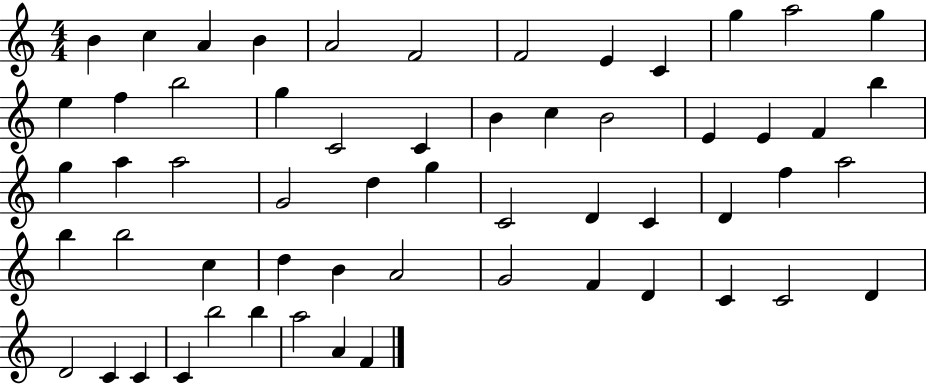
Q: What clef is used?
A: treble